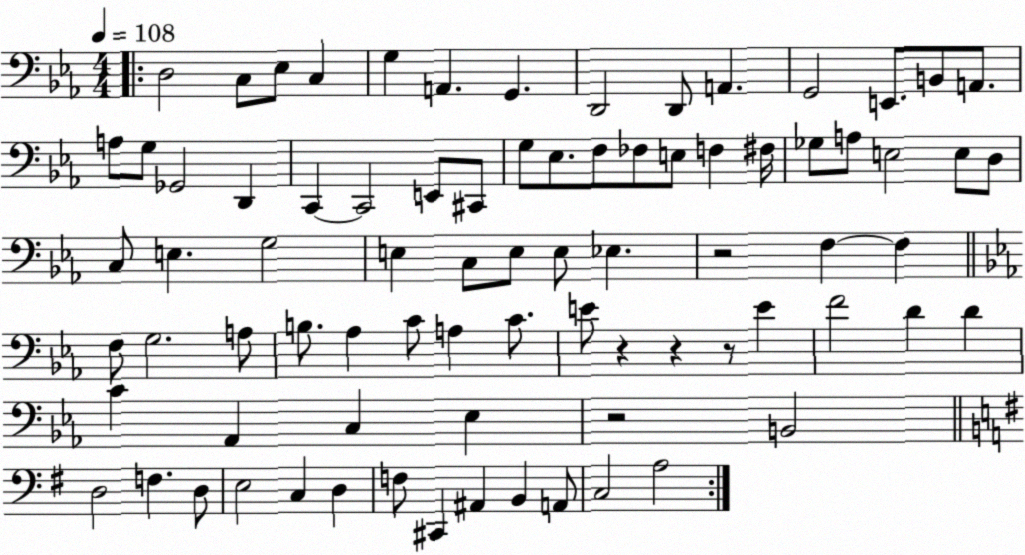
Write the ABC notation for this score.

X:1
T:
M:4/4
L:1/8
Q:1/4=108
K:Eb clef=bass
|: D,4 C, E, C,2 | G,2 =A,,3 G,,3 | D,,4 D,, =A,,3 | G,,4 =E,,3/2 =B,, =A,,3/2 |
=A, G, _G,,4 D,,2 | C,,2- C,,4 =E,, ^C,, | G, E,3/2 F, _F, =E, =F,2 ^F,/2 | _G, =A, =E,4 =E, D, |
C, =E,3 G,4 | =E,2 C, =E, =E, _E,3 | z4 F,2- F,2 ||
K:Eb clef=bass
F, G,6 =A, | =B,3/2 A,2 C =A,2 C3/2 | =E z2 z2 z =E2 | F4 D2 D2 |
C2 A,,2 C,2 E,2 | z4 =B,,4 ||
K:G clef=bass
D,4 =F,3 D, | E,4 C,2 D,2 | =F, ^C,,2 ^A,,2 B,,2 =A,, | C,4 A,4 :|